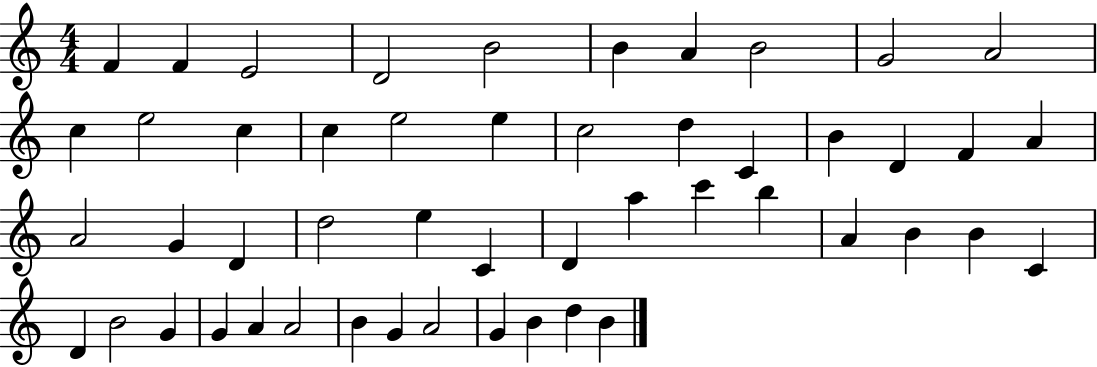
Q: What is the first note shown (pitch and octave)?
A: F4